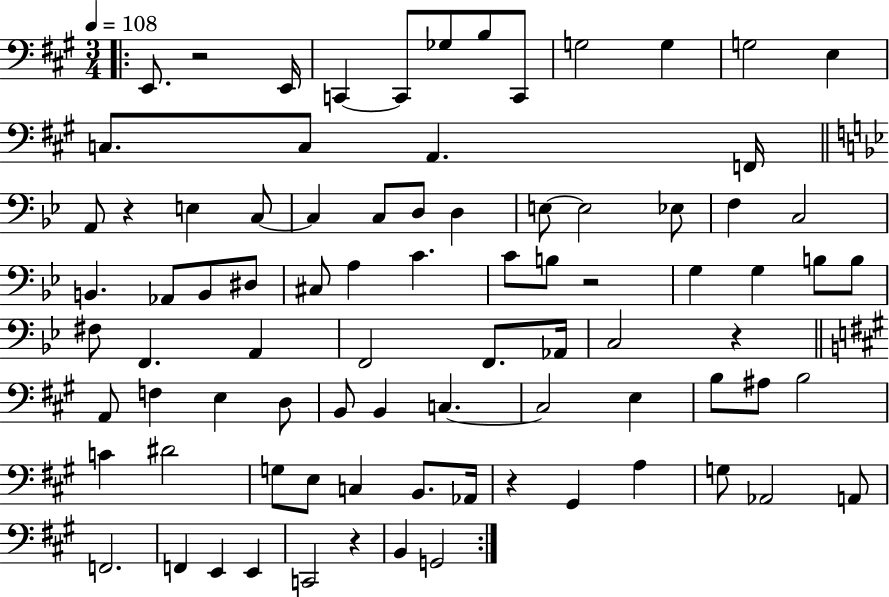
X:1
T:
M:3/4
L:1/8
Q:1/4=108
K:A clef=bass
|: E,,3/2 z4 E,,/2 | =C,,2- =C,, _G, B, =C,, | =G,4 =G,2 | =G,4 E,2 |
=C,3/2 =C, A,,3 =F,,/2 ||
K:Bb clef=bass
A,, z2 =E,2 C,- | C,2 C, D, D,2 | =E,- =E,4 _E, | F,2 C,4 |
=B,,3 _A,, =B,, ^D, | ^C, A,2 =C3 | C =B, z4 | G,2 G,2 =B, =B, |
^F, =F,,3 A,,2 | F,,4 F,,3/2 _A,,/2 | C,4 z2 ||
K:A clef=bass
A,, =F,2 E,2 D, | B,, B,,2 =C,3- | =C,4 E,2 | B, ^A, B,4 |
=C2 ^D4 | =G, E, =C,2 B,,3/2 _A,,/2 | z2 G,,2 A,2 | =G, _A,,4 =A,, |
=F,,6 | =F,,2 E,,2 E,,2 | =C,,4 z2 | B,,2 =G,,4 :|